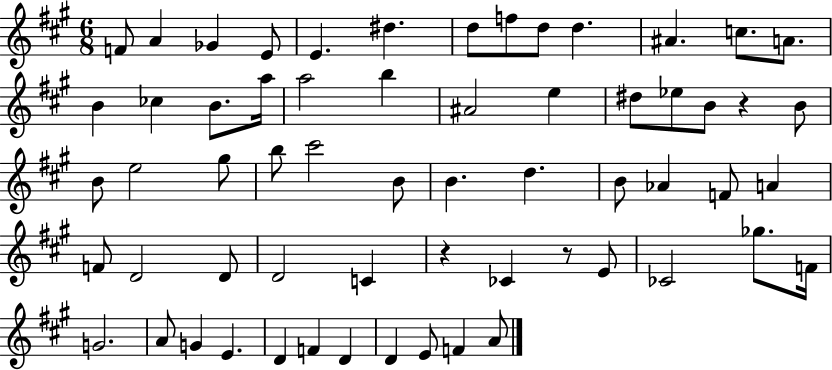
{
  \clef treble
  \numericTimeSignature
  \time 6/8
  \key a \major
  f'8 a'4 ges'4 e'8 | e'4. dis''4. | d''8 f''8 d''8 d''4. | ais'4. c''8. a'8. | \break b'4 ces''4 b'8. a''16 | a''2 b''4 | ais'2 e''4 | dis''8 ees''8 b'8 r4 b'8 | \break b'8 e''2 gis''8 | b''8 cis'''2 b'8 | b'4. d''4. | b'8 aes'4 f'8 a'4 | \break f'8 d'2 d'8 | d'2 c'4 | r4 ces'4 r8 e'8 | ces'2 ges''8. f'16 | \break g'2. | a'8 g'4 e'4. | d'4 f'4 d'4 | d'4 e'8 f'4 a'8 | \break \bar "|."
}